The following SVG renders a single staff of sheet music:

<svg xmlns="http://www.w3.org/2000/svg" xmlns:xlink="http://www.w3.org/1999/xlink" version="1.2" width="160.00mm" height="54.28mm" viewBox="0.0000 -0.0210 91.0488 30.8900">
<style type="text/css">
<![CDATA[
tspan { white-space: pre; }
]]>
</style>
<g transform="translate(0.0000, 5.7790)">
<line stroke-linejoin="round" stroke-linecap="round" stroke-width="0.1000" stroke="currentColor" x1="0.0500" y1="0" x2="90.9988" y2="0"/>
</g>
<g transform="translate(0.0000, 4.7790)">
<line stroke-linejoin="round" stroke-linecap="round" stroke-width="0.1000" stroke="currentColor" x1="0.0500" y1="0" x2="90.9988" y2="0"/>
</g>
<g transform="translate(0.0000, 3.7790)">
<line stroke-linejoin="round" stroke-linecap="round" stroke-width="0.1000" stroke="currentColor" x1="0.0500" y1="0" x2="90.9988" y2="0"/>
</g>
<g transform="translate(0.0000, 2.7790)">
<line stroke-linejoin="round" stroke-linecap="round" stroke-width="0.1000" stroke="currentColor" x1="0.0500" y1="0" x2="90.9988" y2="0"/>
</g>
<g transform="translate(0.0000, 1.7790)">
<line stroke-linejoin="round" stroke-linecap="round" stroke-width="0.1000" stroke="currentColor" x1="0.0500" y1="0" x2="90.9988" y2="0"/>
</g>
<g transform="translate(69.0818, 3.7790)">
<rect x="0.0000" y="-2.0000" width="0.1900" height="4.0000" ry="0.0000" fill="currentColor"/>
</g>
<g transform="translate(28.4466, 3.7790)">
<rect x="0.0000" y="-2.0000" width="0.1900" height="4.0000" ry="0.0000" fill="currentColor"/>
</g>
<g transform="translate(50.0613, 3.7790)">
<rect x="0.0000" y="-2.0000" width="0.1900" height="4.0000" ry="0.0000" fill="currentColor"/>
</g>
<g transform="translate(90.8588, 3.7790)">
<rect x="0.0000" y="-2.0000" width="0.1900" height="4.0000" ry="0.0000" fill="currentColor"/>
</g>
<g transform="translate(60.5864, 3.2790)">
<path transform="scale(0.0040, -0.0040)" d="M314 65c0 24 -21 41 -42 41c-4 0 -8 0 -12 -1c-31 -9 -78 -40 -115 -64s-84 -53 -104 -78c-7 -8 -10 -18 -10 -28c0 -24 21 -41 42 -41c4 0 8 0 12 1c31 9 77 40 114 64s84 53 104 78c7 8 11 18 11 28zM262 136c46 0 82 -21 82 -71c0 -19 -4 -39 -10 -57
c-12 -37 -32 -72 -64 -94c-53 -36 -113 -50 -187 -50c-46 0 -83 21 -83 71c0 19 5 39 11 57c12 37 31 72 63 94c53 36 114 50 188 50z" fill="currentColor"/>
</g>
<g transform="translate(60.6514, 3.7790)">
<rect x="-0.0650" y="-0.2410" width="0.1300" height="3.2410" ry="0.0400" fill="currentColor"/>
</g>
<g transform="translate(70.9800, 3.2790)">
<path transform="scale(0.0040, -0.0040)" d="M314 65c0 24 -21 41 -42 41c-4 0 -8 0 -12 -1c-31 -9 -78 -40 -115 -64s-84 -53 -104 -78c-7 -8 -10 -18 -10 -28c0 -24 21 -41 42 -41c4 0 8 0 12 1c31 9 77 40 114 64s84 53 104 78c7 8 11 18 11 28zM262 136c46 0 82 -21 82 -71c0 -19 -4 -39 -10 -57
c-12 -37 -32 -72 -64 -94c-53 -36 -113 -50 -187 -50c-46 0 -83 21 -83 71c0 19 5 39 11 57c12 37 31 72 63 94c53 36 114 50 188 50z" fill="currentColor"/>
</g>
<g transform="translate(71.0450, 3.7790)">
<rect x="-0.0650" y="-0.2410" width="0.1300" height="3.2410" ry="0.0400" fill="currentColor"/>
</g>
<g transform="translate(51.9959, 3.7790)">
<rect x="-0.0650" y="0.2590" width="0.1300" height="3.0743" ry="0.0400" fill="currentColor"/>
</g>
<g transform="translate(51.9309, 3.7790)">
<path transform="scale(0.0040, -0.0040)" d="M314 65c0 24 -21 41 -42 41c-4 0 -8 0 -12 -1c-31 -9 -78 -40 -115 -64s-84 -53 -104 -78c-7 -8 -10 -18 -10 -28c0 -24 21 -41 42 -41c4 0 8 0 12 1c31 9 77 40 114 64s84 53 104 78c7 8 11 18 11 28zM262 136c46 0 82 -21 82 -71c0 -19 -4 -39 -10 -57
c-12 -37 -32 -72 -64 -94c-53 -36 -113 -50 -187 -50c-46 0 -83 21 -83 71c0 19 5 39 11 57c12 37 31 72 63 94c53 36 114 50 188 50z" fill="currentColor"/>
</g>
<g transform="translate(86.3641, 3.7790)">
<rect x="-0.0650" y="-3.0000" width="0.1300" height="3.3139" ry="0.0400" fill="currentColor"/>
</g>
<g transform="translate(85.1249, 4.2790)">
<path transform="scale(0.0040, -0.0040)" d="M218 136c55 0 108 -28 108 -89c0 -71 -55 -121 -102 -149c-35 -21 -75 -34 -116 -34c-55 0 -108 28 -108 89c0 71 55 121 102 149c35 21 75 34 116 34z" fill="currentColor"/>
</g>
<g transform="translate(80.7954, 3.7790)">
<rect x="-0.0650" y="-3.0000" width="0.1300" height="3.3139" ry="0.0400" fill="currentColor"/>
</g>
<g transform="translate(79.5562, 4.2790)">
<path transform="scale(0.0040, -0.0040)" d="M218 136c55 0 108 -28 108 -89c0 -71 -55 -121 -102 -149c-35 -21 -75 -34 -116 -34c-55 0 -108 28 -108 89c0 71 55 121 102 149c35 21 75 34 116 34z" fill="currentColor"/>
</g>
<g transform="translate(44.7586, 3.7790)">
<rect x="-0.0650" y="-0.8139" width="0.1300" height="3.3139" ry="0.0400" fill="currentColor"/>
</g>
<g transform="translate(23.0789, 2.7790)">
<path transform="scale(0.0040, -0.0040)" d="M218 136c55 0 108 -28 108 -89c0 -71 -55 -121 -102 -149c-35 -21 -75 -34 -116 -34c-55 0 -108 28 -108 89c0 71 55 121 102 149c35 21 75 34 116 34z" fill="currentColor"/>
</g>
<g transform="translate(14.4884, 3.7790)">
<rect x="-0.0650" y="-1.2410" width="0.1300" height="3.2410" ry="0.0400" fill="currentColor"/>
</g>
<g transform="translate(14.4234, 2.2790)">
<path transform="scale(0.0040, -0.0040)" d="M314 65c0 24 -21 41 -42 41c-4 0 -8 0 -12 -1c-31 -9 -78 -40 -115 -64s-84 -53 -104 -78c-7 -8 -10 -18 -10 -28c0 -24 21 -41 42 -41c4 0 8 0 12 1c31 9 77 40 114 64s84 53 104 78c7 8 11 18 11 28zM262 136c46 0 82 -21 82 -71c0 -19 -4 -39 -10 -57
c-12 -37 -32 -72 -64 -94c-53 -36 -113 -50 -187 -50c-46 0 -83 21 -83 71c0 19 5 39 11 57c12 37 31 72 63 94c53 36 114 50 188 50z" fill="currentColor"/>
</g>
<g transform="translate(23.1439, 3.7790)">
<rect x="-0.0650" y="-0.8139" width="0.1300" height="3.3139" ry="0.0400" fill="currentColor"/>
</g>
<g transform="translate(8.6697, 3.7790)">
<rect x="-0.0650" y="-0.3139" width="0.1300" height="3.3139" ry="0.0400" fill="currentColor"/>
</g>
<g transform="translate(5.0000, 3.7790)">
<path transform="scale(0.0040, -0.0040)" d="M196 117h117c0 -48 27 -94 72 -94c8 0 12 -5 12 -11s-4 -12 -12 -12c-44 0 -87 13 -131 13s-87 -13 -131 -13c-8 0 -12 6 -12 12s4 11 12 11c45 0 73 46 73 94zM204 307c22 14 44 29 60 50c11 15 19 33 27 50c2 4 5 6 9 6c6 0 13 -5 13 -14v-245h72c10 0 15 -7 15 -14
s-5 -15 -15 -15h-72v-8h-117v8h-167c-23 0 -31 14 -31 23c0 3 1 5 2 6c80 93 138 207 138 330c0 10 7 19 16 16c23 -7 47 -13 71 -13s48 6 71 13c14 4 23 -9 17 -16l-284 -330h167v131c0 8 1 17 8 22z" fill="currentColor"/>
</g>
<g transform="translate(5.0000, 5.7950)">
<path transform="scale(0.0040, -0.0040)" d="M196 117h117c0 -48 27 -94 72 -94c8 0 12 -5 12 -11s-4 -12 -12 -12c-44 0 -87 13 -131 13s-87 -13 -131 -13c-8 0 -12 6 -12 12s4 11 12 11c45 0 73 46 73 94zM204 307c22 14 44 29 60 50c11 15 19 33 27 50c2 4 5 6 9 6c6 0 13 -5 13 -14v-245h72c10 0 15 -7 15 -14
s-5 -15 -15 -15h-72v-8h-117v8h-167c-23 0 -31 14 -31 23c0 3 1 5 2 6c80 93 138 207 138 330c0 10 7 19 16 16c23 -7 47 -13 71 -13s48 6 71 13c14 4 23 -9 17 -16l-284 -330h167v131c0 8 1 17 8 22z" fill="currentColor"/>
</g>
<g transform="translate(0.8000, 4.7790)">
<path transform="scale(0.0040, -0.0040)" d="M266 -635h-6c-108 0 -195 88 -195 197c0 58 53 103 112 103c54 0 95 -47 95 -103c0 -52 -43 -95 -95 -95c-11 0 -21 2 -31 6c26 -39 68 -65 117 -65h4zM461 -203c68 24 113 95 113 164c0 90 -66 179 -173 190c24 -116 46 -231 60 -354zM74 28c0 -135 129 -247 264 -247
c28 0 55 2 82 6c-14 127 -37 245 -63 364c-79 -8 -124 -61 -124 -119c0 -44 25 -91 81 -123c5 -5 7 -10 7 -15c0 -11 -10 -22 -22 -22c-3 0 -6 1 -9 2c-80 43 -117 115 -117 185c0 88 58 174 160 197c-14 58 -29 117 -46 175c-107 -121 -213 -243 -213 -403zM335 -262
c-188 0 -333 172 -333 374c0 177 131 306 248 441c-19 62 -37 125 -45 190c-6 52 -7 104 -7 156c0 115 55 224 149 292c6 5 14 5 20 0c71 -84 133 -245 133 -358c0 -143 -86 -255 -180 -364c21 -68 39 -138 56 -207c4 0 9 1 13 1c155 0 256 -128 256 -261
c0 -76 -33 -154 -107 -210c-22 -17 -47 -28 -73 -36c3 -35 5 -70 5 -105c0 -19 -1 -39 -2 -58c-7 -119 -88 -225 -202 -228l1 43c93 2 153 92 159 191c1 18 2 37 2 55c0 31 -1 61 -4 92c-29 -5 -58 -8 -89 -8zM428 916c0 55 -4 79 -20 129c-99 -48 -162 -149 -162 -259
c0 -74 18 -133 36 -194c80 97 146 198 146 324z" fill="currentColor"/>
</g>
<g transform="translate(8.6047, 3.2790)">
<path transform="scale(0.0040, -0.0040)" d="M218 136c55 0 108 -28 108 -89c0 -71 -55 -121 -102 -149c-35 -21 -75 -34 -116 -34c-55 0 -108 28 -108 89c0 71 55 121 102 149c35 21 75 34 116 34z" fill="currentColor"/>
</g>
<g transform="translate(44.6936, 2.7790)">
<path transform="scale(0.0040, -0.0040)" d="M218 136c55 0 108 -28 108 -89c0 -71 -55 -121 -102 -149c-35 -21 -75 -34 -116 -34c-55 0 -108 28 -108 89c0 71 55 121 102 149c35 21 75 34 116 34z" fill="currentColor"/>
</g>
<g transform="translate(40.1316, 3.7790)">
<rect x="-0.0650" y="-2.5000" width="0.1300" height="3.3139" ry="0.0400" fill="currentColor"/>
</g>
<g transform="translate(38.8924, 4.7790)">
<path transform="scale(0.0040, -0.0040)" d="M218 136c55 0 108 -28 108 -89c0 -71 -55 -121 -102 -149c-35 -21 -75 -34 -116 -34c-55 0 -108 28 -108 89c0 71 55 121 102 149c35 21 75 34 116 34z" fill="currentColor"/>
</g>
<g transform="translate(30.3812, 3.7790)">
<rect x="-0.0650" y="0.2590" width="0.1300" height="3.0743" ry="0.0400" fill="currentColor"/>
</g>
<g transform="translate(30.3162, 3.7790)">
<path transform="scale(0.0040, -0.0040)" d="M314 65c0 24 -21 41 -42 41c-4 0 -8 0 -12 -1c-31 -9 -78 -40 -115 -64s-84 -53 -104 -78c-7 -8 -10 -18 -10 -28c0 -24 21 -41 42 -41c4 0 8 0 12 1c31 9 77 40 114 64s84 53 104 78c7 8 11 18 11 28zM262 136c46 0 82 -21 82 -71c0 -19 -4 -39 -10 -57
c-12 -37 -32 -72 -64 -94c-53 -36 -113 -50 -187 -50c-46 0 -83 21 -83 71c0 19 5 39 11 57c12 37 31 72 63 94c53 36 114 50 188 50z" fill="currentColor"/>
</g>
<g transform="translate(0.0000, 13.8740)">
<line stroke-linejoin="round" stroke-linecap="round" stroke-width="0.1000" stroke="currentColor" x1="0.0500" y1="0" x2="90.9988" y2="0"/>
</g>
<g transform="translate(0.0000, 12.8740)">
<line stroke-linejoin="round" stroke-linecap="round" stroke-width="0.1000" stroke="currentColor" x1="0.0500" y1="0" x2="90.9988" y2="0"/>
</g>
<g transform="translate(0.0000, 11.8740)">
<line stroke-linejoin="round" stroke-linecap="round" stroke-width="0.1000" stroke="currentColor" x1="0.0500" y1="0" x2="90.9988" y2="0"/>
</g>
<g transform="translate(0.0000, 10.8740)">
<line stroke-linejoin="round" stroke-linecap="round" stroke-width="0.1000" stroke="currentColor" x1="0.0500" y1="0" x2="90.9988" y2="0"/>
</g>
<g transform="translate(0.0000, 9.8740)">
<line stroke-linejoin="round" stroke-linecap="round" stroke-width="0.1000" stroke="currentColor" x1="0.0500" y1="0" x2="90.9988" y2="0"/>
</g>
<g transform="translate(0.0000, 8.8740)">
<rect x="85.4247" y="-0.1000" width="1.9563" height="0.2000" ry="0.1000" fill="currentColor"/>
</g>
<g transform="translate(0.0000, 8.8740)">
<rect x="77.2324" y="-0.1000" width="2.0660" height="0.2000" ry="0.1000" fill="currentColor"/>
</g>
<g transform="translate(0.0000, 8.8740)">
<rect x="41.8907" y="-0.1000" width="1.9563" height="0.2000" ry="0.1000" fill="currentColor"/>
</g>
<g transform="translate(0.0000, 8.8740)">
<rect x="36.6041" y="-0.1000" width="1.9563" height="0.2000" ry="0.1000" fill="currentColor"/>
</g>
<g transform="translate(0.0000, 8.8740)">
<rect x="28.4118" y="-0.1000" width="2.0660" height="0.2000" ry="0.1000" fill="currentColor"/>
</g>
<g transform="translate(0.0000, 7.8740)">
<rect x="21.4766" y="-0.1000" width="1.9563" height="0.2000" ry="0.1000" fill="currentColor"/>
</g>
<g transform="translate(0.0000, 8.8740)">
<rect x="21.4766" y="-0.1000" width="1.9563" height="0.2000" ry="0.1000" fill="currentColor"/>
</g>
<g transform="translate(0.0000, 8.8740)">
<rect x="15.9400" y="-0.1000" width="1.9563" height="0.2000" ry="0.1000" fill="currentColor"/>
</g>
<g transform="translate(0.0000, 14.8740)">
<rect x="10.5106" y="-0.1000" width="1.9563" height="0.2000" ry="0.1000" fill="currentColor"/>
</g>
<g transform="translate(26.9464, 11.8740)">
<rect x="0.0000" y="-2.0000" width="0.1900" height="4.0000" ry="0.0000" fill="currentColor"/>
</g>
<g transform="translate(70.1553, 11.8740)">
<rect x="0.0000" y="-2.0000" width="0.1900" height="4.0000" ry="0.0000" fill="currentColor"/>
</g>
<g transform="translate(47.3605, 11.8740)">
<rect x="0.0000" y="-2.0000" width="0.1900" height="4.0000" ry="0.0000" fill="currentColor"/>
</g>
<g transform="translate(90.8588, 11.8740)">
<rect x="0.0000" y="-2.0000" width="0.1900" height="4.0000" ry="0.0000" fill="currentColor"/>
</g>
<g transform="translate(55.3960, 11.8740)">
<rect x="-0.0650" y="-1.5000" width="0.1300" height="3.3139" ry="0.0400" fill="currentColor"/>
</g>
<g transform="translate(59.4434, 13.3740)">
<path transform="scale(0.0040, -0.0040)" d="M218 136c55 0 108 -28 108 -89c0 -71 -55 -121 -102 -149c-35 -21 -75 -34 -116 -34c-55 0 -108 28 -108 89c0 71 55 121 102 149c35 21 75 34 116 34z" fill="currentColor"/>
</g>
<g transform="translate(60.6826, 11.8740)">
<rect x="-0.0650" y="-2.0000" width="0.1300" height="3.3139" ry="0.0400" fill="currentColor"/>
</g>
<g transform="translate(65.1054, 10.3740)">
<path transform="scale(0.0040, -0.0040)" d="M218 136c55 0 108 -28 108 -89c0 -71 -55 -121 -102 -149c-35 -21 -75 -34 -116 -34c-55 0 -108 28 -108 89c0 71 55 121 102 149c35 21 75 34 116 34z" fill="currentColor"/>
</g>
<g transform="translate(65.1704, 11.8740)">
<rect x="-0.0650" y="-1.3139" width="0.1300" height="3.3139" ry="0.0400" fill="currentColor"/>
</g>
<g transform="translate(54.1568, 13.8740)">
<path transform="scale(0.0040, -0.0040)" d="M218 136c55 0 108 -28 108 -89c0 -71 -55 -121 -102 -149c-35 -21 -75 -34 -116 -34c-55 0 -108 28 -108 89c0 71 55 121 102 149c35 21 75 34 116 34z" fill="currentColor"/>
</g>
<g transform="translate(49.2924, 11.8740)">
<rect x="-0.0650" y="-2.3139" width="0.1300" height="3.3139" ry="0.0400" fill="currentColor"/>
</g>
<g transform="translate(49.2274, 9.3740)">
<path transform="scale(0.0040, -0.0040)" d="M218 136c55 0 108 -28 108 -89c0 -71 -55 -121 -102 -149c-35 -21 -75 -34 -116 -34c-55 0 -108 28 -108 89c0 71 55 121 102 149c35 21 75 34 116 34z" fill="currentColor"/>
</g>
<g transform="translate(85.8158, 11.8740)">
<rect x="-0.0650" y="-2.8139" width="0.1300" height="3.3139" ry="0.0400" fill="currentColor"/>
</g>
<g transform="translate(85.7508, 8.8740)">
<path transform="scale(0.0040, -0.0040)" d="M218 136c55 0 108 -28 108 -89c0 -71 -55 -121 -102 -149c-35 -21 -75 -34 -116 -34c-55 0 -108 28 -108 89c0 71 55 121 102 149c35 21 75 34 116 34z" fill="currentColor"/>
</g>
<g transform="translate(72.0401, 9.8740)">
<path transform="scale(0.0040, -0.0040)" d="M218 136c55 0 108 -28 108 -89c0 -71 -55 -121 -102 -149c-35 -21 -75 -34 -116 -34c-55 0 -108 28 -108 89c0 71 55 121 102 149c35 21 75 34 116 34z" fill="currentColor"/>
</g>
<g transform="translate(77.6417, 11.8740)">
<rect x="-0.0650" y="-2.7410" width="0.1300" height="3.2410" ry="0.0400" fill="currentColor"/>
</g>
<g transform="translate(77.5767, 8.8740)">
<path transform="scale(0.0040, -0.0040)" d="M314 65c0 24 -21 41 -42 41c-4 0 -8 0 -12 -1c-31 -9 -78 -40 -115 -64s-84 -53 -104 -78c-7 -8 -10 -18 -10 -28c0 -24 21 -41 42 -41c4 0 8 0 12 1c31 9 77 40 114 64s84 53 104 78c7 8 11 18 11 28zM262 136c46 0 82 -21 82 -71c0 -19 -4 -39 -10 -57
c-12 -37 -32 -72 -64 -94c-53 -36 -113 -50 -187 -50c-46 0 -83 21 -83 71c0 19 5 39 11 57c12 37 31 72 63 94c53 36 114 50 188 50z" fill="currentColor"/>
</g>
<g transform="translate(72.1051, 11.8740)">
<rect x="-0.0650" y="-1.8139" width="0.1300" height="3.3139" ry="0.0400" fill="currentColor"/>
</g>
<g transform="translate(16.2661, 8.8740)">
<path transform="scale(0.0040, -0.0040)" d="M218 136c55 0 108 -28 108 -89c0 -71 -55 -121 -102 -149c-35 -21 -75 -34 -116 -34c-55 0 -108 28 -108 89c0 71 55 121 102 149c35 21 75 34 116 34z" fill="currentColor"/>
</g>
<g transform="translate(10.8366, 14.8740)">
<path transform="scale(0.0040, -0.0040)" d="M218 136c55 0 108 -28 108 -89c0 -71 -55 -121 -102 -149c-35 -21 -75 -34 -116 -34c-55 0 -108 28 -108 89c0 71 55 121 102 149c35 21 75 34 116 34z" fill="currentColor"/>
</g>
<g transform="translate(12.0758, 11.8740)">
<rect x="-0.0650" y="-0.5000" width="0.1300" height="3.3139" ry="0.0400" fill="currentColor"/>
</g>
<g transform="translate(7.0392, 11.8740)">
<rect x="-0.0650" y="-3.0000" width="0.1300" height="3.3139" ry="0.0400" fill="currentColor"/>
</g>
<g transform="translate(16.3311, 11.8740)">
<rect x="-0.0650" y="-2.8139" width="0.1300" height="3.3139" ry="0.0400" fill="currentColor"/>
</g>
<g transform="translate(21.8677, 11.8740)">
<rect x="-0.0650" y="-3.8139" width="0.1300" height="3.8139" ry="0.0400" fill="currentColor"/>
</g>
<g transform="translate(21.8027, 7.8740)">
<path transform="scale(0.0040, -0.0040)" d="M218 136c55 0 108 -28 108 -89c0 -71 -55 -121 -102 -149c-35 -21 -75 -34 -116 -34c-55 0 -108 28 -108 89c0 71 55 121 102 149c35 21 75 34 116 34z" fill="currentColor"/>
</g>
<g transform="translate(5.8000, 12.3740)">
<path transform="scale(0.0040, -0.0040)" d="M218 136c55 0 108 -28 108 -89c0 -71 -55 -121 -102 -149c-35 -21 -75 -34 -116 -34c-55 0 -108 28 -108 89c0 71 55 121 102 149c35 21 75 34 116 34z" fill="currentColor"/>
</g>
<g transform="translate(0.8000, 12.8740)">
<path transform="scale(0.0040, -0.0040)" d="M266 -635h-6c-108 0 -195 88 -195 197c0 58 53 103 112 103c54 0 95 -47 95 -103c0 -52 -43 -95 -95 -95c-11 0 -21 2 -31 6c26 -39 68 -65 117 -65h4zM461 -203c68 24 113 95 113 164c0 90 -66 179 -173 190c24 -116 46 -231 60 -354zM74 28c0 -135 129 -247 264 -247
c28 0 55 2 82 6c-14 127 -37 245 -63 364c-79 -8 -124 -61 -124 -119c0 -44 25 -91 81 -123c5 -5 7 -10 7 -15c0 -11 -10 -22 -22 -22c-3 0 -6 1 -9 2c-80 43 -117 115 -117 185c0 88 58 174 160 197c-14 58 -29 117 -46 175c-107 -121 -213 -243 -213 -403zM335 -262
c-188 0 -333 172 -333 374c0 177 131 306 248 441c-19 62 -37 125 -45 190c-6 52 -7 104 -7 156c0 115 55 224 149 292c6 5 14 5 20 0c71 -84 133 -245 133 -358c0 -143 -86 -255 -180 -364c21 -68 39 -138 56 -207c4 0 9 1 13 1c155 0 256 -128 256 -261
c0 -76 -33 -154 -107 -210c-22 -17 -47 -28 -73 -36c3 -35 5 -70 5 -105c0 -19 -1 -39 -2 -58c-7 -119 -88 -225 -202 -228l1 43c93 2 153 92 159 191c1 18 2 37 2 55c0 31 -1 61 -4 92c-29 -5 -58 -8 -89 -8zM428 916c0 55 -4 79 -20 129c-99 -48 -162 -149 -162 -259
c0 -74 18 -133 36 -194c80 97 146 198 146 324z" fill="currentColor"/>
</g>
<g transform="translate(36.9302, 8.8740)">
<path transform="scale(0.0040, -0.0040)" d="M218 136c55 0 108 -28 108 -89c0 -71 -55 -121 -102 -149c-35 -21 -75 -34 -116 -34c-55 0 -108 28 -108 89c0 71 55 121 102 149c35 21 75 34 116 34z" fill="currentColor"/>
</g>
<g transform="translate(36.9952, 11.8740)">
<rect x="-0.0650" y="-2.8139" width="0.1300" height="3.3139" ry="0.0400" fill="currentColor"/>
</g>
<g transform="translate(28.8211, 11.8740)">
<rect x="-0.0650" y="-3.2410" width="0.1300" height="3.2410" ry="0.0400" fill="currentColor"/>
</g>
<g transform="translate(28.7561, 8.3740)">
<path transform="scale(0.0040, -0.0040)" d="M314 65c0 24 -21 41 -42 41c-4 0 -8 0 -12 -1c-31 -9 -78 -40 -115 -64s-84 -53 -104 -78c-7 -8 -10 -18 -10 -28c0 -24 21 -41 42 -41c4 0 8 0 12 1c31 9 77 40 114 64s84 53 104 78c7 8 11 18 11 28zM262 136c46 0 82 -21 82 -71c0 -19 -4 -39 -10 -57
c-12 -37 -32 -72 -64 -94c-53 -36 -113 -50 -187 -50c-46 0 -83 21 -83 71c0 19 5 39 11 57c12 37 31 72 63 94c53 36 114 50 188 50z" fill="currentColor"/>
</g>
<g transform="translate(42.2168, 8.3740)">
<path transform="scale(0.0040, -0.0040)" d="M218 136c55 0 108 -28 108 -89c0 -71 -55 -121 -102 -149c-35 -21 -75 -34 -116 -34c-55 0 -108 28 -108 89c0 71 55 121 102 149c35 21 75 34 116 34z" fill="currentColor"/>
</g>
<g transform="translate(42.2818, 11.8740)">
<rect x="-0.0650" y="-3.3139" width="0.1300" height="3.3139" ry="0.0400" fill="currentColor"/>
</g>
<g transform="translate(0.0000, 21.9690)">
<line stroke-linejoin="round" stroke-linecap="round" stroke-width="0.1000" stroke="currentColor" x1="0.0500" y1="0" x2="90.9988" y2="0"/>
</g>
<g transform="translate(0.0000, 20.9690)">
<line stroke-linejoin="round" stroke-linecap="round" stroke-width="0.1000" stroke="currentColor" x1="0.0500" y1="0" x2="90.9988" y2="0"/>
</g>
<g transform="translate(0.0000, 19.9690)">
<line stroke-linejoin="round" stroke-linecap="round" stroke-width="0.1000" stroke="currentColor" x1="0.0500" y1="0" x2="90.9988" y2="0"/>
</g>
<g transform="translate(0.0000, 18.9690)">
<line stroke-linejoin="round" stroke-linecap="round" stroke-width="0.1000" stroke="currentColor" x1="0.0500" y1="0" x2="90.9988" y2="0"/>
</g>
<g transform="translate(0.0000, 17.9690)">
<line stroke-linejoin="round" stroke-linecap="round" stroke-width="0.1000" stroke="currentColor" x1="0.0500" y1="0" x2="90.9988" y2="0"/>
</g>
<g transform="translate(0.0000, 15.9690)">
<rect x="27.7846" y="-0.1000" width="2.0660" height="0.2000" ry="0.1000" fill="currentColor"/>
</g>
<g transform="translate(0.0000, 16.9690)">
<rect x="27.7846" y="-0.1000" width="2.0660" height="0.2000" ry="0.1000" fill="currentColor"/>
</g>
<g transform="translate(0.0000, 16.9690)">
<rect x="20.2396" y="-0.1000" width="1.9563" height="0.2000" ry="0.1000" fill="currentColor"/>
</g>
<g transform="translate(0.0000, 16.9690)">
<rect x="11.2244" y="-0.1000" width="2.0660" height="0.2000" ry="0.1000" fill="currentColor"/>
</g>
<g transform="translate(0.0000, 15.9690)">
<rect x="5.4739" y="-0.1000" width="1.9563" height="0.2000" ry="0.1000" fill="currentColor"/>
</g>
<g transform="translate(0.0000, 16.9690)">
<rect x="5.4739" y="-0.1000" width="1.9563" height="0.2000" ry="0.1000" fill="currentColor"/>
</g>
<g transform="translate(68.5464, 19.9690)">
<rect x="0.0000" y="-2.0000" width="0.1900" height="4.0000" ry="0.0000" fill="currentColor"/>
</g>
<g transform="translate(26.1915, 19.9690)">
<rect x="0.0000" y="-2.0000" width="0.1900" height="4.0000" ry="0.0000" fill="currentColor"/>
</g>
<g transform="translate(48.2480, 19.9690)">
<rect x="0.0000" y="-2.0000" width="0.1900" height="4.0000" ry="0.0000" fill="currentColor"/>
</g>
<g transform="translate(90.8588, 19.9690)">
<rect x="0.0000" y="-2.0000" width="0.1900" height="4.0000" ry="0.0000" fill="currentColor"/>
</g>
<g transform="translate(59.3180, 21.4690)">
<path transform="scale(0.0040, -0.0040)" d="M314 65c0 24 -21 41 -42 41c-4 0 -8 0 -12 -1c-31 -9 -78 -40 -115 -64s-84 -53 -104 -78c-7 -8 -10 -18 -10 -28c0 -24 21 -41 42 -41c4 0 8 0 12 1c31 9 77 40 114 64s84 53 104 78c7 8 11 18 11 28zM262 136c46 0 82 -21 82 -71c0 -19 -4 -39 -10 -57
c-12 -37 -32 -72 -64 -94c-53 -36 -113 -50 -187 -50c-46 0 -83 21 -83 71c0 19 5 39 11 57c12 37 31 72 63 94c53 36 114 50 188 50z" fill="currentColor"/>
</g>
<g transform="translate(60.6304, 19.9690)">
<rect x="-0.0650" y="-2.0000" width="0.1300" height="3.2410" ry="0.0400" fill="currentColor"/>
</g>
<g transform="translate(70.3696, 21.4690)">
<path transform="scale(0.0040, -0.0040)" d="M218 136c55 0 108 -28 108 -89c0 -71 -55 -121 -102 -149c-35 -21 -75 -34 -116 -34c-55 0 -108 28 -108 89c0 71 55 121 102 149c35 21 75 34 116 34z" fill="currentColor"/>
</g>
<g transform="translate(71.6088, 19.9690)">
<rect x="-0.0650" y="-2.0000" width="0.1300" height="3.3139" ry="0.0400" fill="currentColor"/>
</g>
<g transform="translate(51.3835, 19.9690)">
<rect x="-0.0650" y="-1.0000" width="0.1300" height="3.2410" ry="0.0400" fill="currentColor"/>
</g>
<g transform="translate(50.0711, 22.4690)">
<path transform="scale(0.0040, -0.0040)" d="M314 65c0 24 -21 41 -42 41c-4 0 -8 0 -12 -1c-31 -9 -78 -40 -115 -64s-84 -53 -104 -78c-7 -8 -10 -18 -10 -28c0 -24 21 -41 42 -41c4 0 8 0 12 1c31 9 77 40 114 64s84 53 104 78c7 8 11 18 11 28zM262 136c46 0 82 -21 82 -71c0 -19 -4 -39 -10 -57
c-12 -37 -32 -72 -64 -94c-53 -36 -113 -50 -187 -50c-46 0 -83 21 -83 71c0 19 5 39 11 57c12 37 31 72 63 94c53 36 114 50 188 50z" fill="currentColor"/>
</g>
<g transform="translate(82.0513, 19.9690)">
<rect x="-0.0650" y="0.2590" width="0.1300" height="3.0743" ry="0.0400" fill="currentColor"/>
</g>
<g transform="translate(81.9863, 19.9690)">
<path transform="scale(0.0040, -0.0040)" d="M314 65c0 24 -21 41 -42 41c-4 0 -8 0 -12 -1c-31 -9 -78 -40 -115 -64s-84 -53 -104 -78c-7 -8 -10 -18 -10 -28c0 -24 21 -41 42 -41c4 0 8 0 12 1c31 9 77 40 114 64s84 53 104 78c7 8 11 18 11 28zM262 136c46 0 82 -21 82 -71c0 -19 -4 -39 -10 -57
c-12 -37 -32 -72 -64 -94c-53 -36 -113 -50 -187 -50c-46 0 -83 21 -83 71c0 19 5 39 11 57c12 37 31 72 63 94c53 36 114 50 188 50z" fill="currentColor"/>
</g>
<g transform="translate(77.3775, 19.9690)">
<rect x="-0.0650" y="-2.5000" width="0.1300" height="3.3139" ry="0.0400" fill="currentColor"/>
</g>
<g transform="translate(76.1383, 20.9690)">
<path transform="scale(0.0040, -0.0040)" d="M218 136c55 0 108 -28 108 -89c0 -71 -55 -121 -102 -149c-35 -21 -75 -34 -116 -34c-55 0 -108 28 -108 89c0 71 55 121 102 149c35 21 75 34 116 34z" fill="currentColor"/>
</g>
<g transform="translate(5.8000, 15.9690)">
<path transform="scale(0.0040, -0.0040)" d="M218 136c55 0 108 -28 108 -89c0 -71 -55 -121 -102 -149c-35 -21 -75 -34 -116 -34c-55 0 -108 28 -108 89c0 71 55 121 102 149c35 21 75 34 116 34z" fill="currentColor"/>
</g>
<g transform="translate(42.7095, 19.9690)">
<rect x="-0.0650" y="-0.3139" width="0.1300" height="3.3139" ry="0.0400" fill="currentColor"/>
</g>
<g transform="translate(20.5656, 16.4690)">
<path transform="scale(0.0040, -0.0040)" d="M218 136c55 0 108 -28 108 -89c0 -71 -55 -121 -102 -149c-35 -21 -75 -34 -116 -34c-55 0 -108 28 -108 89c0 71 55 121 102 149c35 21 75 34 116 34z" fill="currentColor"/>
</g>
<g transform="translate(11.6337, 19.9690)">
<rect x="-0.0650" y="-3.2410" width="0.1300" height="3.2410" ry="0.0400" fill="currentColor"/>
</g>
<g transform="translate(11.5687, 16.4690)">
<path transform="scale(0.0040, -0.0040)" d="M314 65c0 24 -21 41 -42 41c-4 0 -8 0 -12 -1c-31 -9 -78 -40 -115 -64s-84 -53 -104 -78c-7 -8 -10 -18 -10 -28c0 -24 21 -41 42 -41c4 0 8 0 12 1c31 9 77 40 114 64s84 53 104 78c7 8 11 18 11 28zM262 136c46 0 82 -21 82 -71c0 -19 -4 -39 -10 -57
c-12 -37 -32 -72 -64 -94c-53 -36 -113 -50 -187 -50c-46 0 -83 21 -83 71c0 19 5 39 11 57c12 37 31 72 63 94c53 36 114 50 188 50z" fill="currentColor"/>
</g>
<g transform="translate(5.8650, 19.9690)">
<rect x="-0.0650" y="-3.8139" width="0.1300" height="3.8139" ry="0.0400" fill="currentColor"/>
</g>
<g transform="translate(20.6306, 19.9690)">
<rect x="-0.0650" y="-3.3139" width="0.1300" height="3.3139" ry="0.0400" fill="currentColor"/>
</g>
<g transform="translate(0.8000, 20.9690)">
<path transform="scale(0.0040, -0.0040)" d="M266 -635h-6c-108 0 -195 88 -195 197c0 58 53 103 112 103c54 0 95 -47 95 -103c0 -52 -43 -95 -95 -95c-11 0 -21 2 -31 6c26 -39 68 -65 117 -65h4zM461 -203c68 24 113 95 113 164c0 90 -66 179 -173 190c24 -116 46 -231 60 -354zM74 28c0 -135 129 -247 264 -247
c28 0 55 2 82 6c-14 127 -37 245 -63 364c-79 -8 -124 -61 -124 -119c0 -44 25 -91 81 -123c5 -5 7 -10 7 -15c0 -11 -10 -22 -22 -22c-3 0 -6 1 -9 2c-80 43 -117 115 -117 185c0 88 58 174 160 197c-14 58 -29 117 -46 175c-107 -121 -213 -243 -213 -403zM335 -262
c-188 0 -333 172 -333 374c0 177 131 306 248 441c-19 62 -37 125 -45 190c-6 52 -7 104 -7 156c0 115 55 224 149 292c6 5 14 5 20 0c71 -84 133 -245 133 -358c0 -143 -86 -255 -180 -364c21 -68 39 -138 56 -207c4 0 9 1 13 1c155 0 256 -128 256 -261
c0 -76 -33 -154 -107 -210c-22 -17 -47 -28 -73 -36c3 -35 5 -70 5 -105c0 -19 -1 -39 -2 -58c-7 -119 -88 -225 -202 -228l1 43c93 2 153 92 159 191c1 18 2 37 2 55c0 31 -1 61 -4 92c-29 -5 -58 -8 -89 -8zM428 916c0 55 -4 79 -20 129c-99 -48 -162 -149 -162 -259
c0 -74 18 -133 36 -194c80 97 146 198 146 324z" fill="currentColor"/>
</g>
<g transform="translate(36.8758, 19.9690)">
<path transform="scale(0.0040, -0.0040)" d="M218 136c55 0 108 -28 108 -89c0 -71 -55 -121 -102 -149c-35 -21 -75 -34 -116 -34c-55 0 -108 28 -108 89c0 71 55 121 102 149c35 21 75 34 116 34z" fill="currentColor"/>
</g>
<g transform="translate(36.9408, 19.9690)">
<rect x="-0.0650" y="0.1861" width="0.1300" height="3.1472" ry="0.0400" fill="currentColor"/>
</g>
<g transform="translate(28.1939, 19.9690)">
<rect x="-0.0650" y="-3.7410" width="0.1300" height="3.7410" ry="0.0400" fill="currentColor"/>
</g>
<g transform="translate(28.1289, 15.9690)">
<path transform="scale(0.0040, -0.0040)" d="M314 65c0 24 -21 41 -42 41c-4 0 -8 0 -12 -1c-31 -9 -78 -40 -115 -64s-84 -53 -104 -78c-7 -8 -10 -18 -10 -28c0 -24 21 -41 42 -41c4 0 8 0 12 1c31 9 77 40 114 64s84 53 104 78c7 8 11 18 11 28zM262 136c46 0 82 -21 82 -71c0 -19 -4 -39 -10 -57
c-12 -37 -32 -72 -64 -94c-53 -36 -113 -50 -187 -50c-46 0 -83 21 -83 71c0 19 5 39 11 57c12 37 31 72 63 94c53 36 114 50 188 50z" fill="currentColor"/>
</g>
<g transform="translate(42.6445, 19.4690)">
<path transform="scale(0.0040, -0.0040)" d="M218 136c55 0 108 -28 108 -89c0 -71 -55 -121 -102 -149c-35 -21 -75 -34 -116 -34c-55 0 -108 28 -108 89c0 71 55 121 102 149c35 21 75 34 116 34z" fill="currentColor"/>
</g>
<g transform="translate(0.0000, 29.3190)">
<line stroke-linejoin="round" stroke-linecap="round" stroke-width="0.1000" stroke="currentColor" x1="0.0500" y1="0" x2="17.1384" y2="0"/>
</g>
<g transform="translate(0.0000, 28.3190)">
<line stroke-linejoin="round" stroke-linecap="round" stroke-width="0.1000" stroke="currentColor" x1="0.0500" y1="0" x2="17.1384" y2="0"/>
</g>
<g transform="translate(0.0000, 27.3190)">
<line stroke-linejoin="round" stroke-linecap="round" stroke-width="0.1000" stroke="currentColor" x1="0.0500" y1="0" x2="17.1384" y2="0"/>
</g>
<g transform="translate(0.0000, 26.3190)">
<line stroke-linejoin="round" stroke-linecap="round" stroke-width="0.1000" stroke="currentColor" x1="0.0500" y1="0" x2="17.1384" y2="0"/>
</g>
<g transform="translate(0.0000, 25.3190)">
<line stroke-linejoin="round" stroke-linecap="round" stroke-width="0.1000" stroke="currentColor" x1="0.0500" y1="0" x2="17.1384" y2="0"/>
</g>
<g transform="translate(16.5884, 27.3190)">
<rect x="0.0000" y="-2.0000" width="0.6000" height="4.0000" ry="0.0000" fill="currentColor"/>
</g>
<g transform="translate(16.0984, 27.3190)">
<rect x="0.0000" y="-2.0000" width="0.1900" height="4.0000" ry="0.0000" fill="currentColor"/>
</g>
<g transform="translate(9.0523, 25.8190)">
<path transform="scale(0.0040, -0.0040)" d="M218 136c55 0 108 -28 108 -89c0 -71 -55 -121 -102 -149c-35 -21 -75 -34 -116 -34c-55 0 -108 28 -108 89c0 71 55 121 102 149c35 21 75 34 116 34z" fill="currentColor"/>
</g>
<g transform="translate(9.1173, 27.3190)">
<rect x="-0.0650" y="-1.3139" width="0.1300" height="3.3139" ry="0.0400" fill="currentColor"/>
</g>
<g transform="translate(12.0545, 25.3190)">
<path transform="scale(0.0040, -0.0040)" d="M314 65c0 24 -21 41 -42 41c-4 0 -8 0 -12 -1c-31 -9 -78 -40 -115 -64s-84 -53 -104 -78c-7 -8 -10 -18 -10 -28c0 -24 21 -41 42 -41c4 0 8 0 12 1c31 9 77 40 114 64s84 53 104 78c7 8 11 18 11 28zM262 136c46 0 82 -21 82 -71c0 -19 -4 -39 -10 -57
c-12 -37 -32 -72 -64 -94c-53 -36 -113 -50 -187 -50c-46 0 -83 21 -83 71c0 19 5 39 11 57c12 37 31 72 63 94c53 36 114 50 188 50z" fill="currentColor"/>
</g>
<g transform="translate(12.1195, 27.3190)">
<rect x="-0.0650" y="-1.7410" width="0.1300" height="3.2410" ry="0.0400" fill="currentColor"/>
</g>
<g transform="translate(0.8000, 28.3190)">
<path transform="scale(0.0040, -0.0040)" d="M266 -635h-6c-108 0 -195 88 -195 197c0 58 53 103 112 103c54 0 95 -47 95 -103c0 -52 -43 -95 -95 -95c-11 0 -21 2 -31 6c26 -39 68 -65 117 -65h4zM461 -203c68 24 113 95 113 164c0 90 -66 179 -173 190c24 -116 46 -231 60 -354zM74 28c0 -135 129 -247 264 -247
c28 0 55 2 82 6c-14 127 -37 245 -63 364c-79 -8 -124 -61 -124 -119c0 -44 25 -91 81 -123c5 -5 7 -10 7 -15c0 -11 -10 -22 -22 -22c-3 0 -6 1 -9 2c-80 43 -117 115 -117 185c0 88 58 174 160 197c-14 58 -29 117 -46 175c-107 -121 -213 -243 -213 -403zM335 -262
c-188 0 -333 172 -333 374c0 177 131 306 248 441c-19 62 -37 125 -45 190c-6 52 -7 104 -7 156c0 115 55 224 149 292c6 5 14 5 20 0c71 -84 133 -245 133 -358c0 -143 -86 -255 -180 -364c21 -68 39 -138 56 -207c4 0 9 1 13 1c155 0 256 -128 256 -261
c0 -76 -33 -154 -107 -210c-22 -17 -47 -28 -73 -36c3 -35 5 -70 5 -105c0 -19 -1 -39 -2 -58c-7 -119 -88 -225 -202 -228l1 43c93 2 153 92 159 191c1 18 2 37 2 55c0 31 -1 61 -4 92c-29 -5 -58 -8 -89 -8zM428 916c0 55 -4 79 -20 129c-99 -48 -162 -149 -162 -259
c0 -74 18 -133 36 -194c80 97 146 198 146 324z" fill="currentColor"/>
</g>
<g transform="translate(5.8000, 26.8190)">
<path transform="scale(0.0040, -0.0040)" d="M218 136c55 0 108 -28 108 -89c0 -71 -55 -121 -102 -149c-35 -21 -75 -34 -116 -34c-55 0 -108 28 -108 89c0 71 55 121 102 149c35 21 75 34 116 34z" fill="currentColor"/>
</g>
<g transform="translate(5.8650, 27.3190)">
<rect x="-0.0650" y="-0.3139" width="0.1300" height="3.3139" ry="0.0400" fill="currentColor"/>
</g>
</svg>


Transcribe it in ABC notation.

X:1
T:
M:4/4
L:1/8
K:C
c2 e4 d2 | B4 G2 d2 | B4 c4 | c4 A2 A2 |
A2 C2 a2 c'2 | b4 a2 b2 | g2 E2 F2 e2 | f2 a4 a2 |
c'2 b4 b2 | c'4 B2 c2 | D4 F4 | F2 G2 B4 |
c2 e2 f4 |]